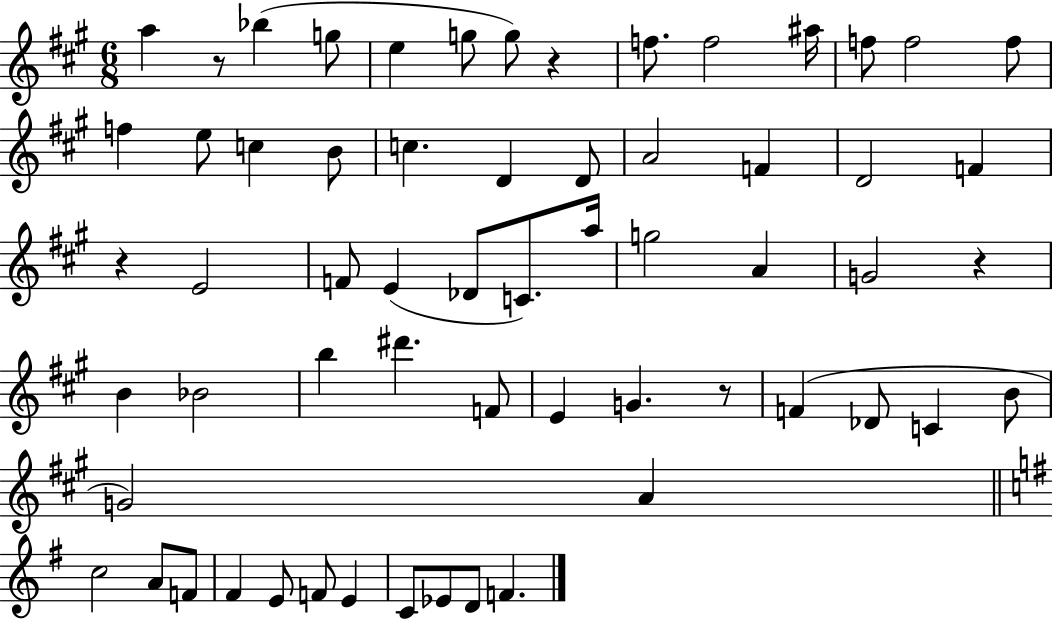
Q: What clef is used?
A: treble